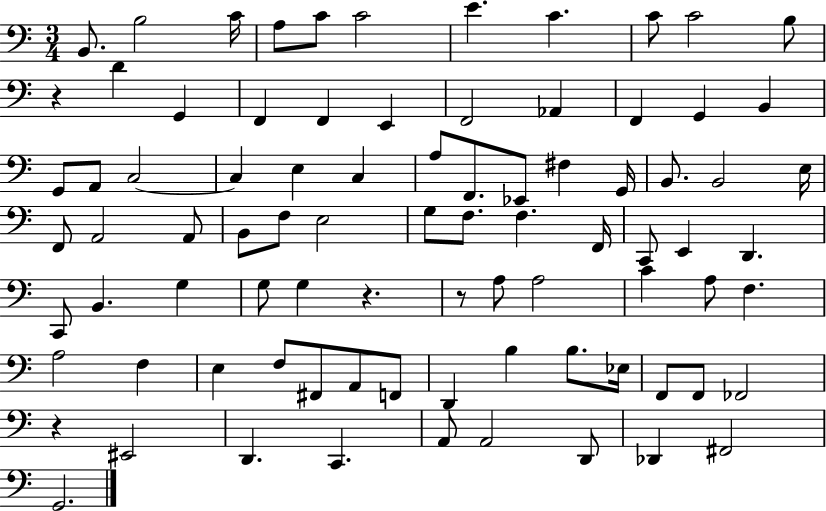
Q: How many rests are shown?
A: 4